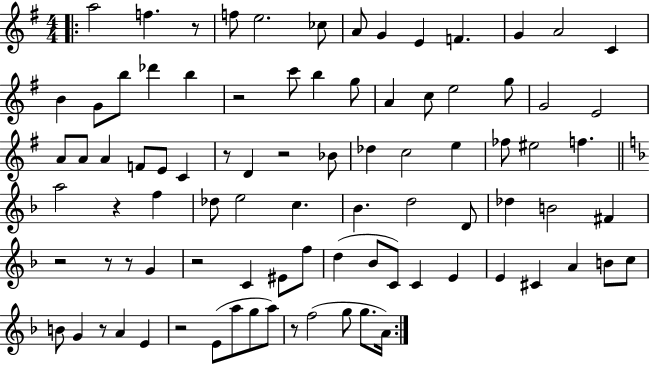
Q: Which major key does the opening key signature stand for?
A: G major